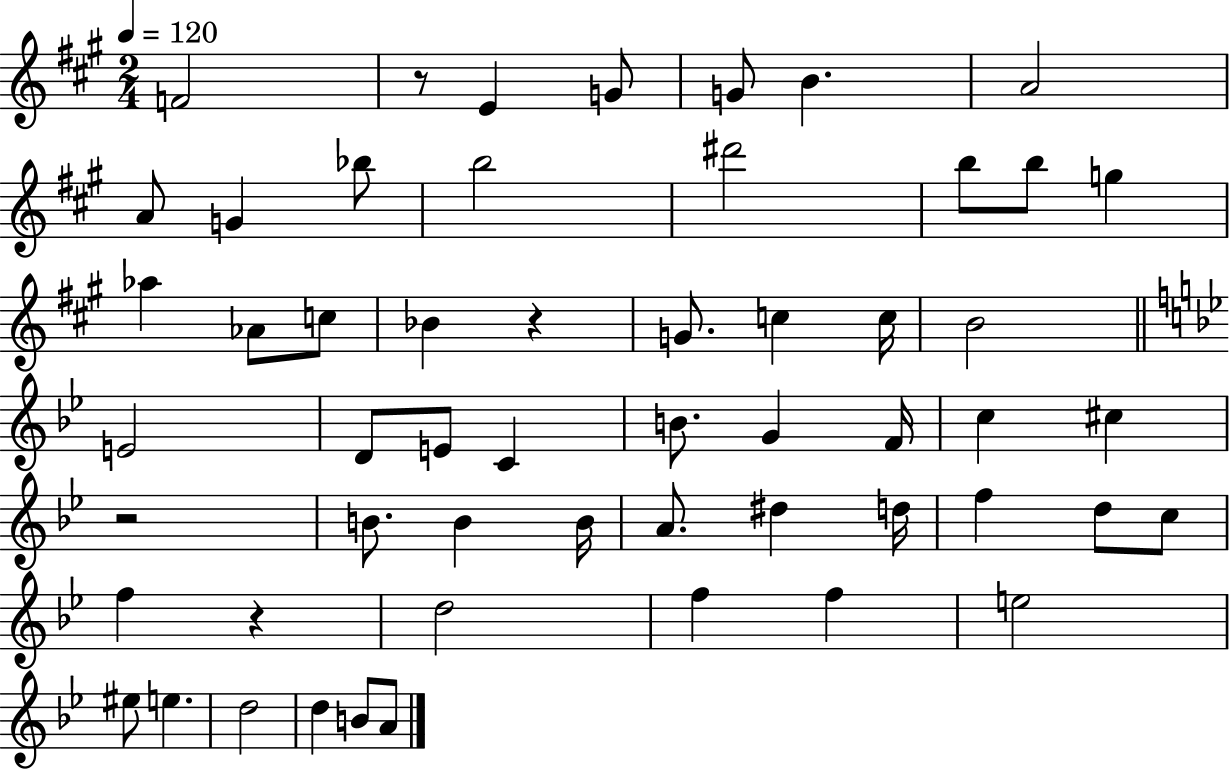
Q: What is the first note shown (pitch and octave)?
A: F4